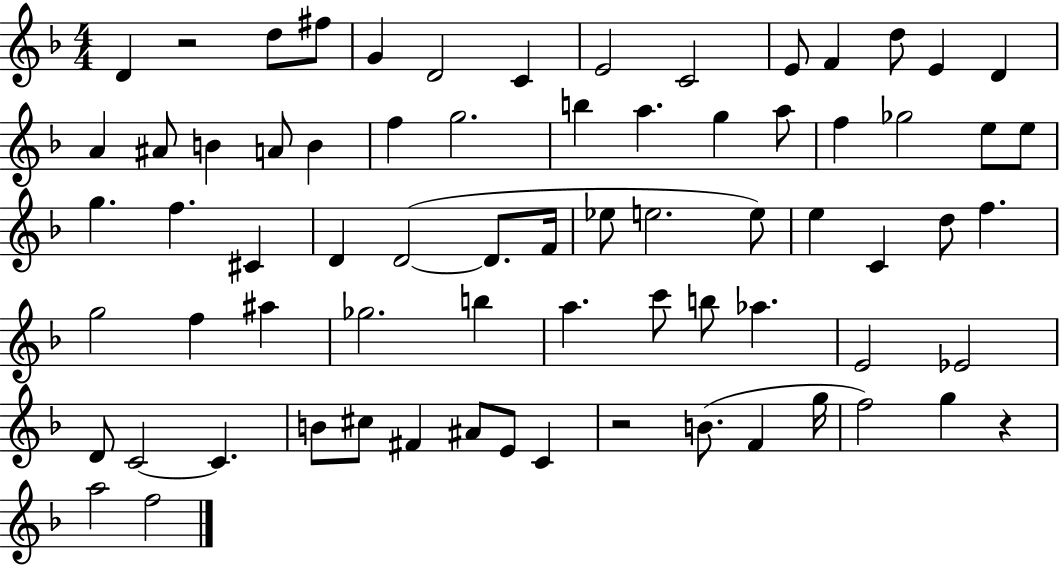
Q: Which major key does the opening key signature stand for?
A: F major